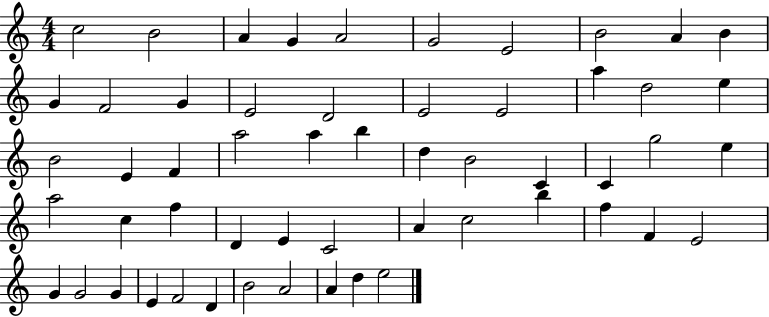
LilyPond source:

{
  \clef treble
  \numericTimeSignature
  \time 4/4
  \key c \major
  c''2 b'2 | a'4 g'4 a'2 | g'2 e'2 | b'2 a'4 b'4 | \break g'4 f'2 g'4 | e'2 d'2 | e'2 e'2 | a''4 d''2 e''4 | \break b'2 e'4 f'4 | a''2 a''4 b''4 | d''4 b'2 c'4 | c'4 g''2 e''4 | \break a''2 c''4 f''4 | d'4 e'4 c'2 | a'4 c''2 b''4 | f''4 f'4 e'2 | \break g'4 g'2 g'4 | e'4 f'2 d'4 | b'2 a'2 | a'4 d''4 e''2 | \break \bar "|."
}